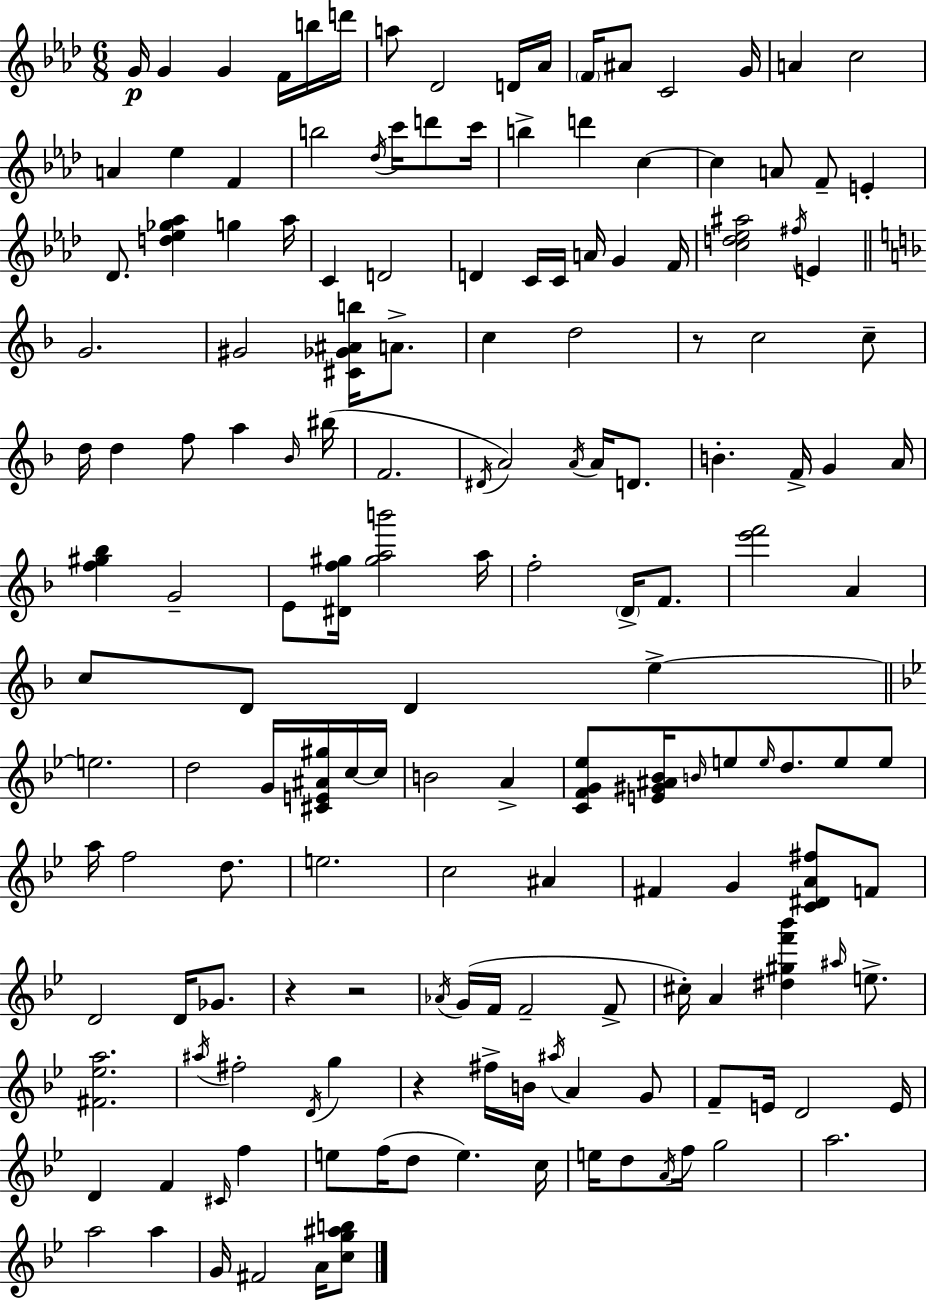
G4/s G4/q G4/q F4/s B5/s D6/s A5/e Db4/h D4/s Ab4/s F4/s A#4/e C4/h G4/s A4/q C5/h A4/q Eb5/q F4/q B5/h {Db5/s} C6/s D6/e C6/s B5/q D6/q C5/q C5/q A4/e F4/e E4/q Db4/e. [D5,Eb5,Gb5,Ab5]/q G5/q Ab5/s C4/q D4/h D4/q C4/s C4/s A4/s G4/q F4/s [C5,D5,Eb5,A#5]/h {F#5/s} E4/q G4/h. G#4/h [C#4,Gb4,A#4,B5]/s A4/e. C5/q D5/h R/e C5/h C5/e D5/s D5/q F5/e A5/q {Bb4/s} B#5/s F4/h. {D#4/s} A4/h {A4/s} A4/s D4/e. B4/q. F4/s G4/q A4/s [F5,G#5,Bb5]/q G4/h E4/e [D#4,F5,G#5]/s [G#5,A5,B6]/h A5/s F5/h D4/s F4/e. [E6,F6]/h A4/q C5/e D4/e D4/q E5/q E5/h. D5/h G4/s [C#4,E4,A#4,G#5]/s C5/s C5/s B4/h A4/q [C4,F4,G4,Eb5]/e [E4,G#4,A#4,Bb4]/s {B4/s} E5/e {E5/s} D5/e. E5/e E5/e A5/s F5/h D5/e. E5/h. C5/h A#4/q F#4/q G4/q [C4,D#4,A4,F#5]/e F4/e D4/h D4/s Gb4/e. R/q R/h {Ab4/s} G4/s F4/s F4/h F4/e C#5/s A4/q [D#5,G#5,F6,Bb6]/q {A#5/s} E5/e. [F#4,Eb5,A5]/h. {A#5/s} F#5/h {D4/s} G5/q R/q F#5/s B4/s {A#5/s} A4/q G4/e F4/e E4/s D4/h E4/s D4/q F4/q {C#4/s} F5/q E5/e F5/s D5/e E5/q. C5/s E5/s D5/e {A4/s} F5/s G5/h A5/h. A5/h A5/q G4/s F#4/h A4/s [C5,G5,A#5,B5]/e